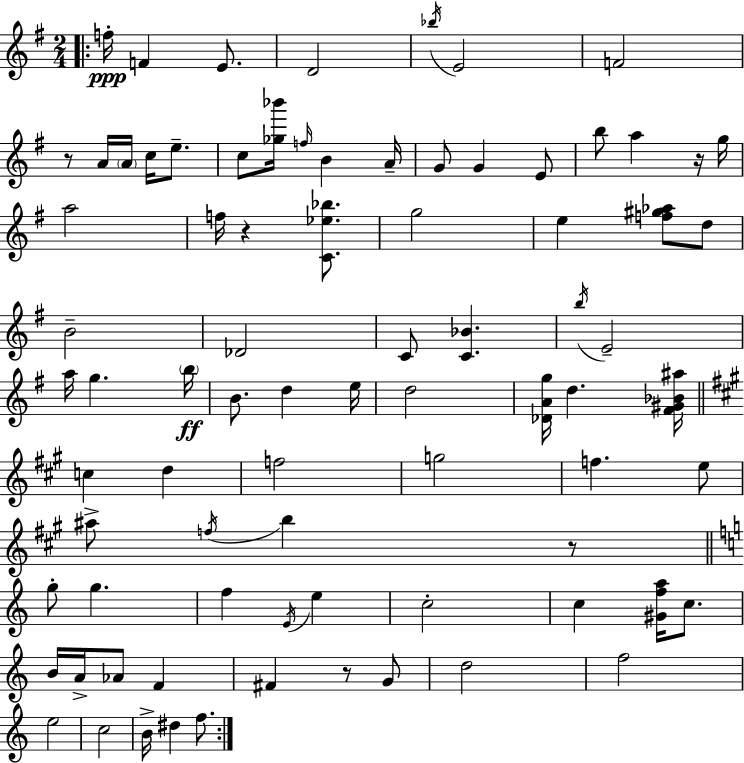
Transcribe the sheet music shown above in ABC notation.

X:1
T:
M:2/4
L:1/8
K:Em
|: !ppp!.=f/2 =F2 E3/2 | D4 | {/_b/2} E4 | =F4 |
z A/2 A/2 c/2 !tenuto!e3/2 | c [_g_b']/2 {=f/2} =B2 !tenuto!A/2 | G G2 E | b a2 z/2 g/2 |
a4 | =f/2 z2 [C_e_b]3/2 | g4 | e2 [=f^g_a] d |
!tenuto!B4 | _D4 | C [C_B]3 | {/b/2} !tenuto!E4 |
a/2 g3 !ff!b/2 | B3/2 d2 e/2 | d4 | [_DAg]/2 =d3 [F^G_B^a]/2 ||
K:A
=c2 d2 | =f4 | =g4 | =f3 e |
!accent!^a {/=f/2} b2 z ||
K:C
.g g3 | f2 {/E/2} e2 | .c4 | c2 [^Gfa]/2 c3/2 |
B/2 !accent!A/2 _A F2 | ^F2 z G | d4 | f4 |
e4 | c4 | !accent!B/2 ^d2 f3/2 :|